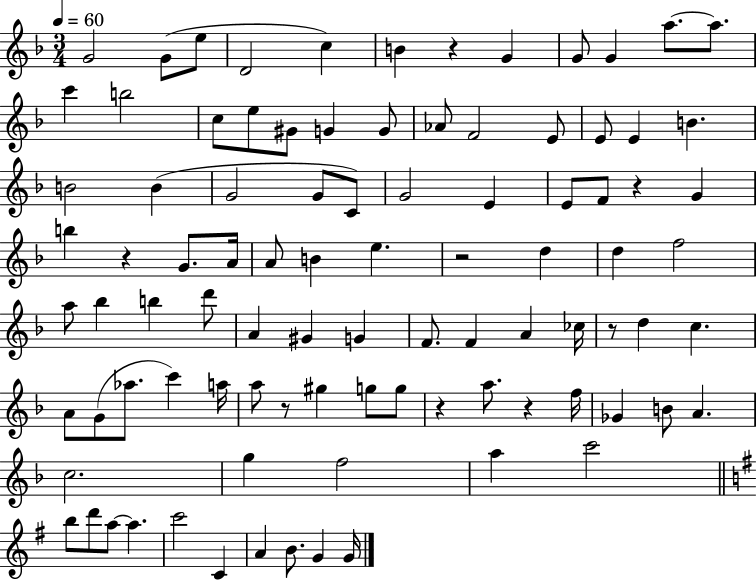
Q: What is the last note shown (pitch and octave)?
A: G4